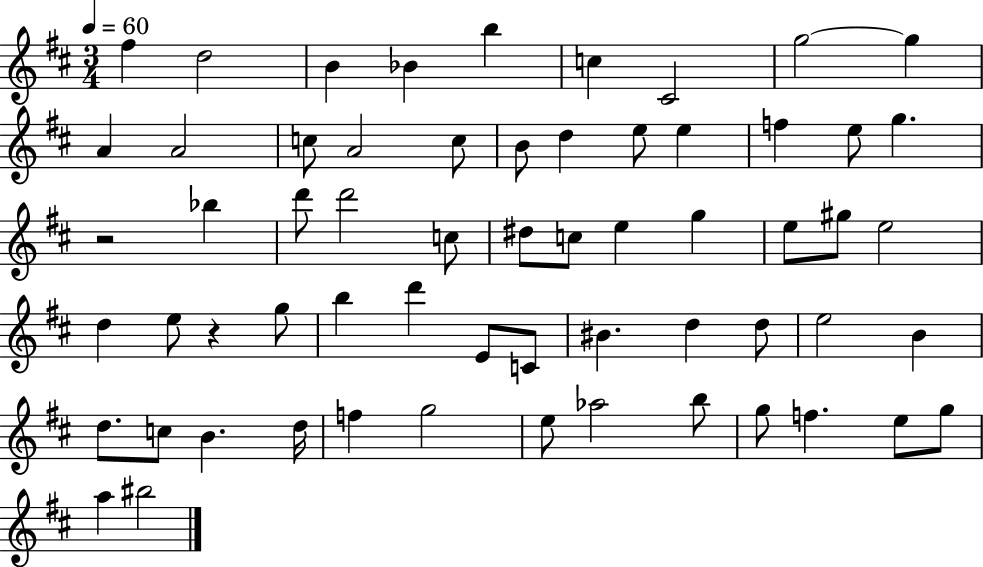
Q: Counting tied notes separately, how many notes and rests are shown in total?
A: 61